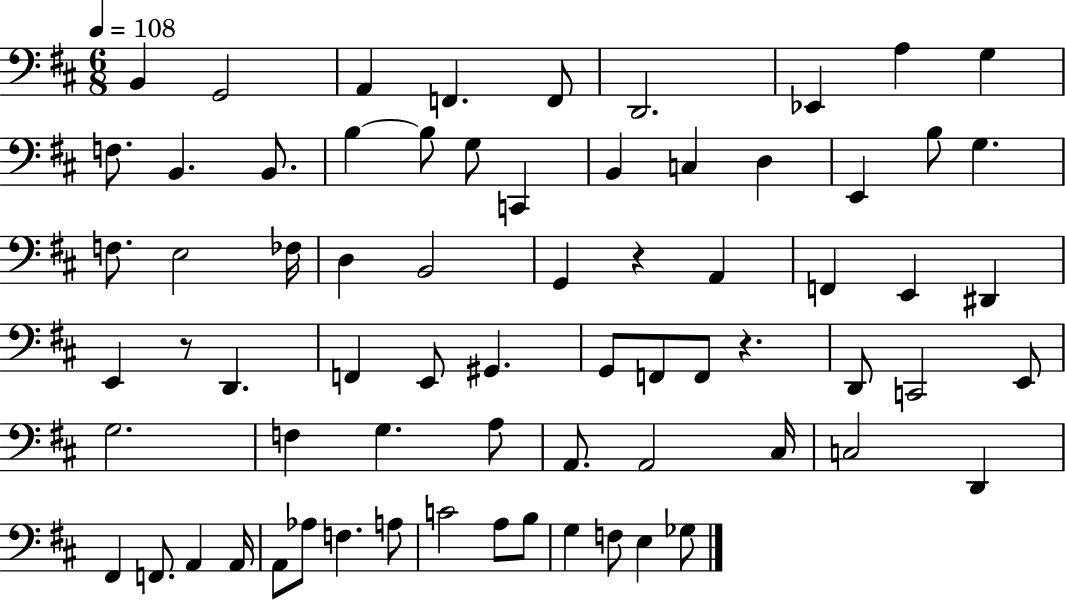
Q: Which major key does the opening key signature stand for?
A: D major